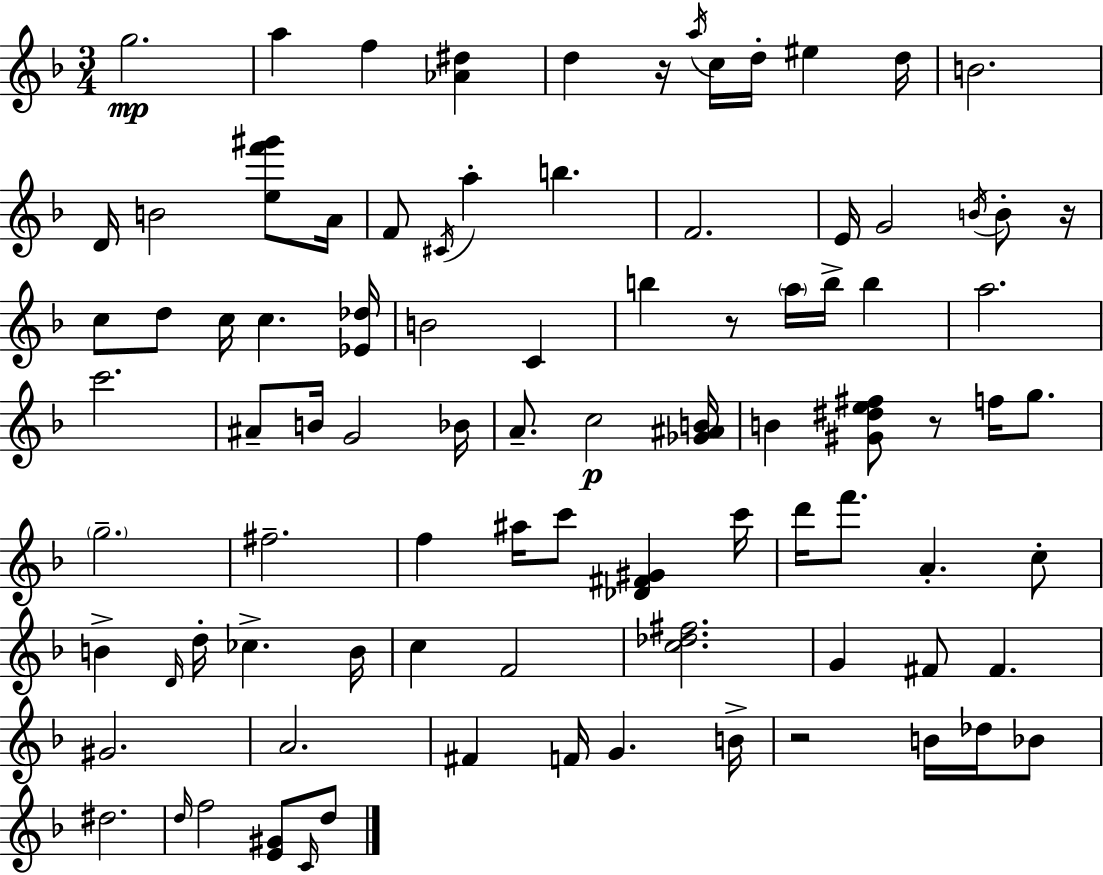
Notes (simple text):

G5/h. A5/q F5/q [Ab4,D#5]/q D5/q R/s {A5/s} C5/s D5/s E#5/q D5/s B4/h. D4/s B4/h [E5,F6,G#6]/e A4/s F4/e {C#4/s} A5/q B5/q. F4/h. E4/s G4/h {B4/s} B4/e R/s C5/e D5/e C5/s C5/q. [Eb4,Db5]/s B4/h C4/q B5/q R/e A5/s B5/s B5/q A5/h. C6/h. A#4/e B4/s G4/h Bb4/s A4/e. C5/h [Gb4,A#4,B4]/s B4/q [G#4,D#5,E5,F#5]/e R/e F5/s G5/e. G5/h. F#5/h. F5/q A#5/s C6/e [Db4,F#4,G#4]/q C6/s D6/s F6/e. A4/q. C5/e B4/q {D4/s} D5/s Cb5/q. B4/s C5/q F4/h [C5,Db5,F#5]/h. G4/q F#4/e F#4/q. G#4/h. A4/h. F#4/q F4/s G4/q. B4/s R/h B4/s Db5/s Bb4/e D#5/h. {D5/s} F5/h [E4,G#4]/e {C4/s} D5/e